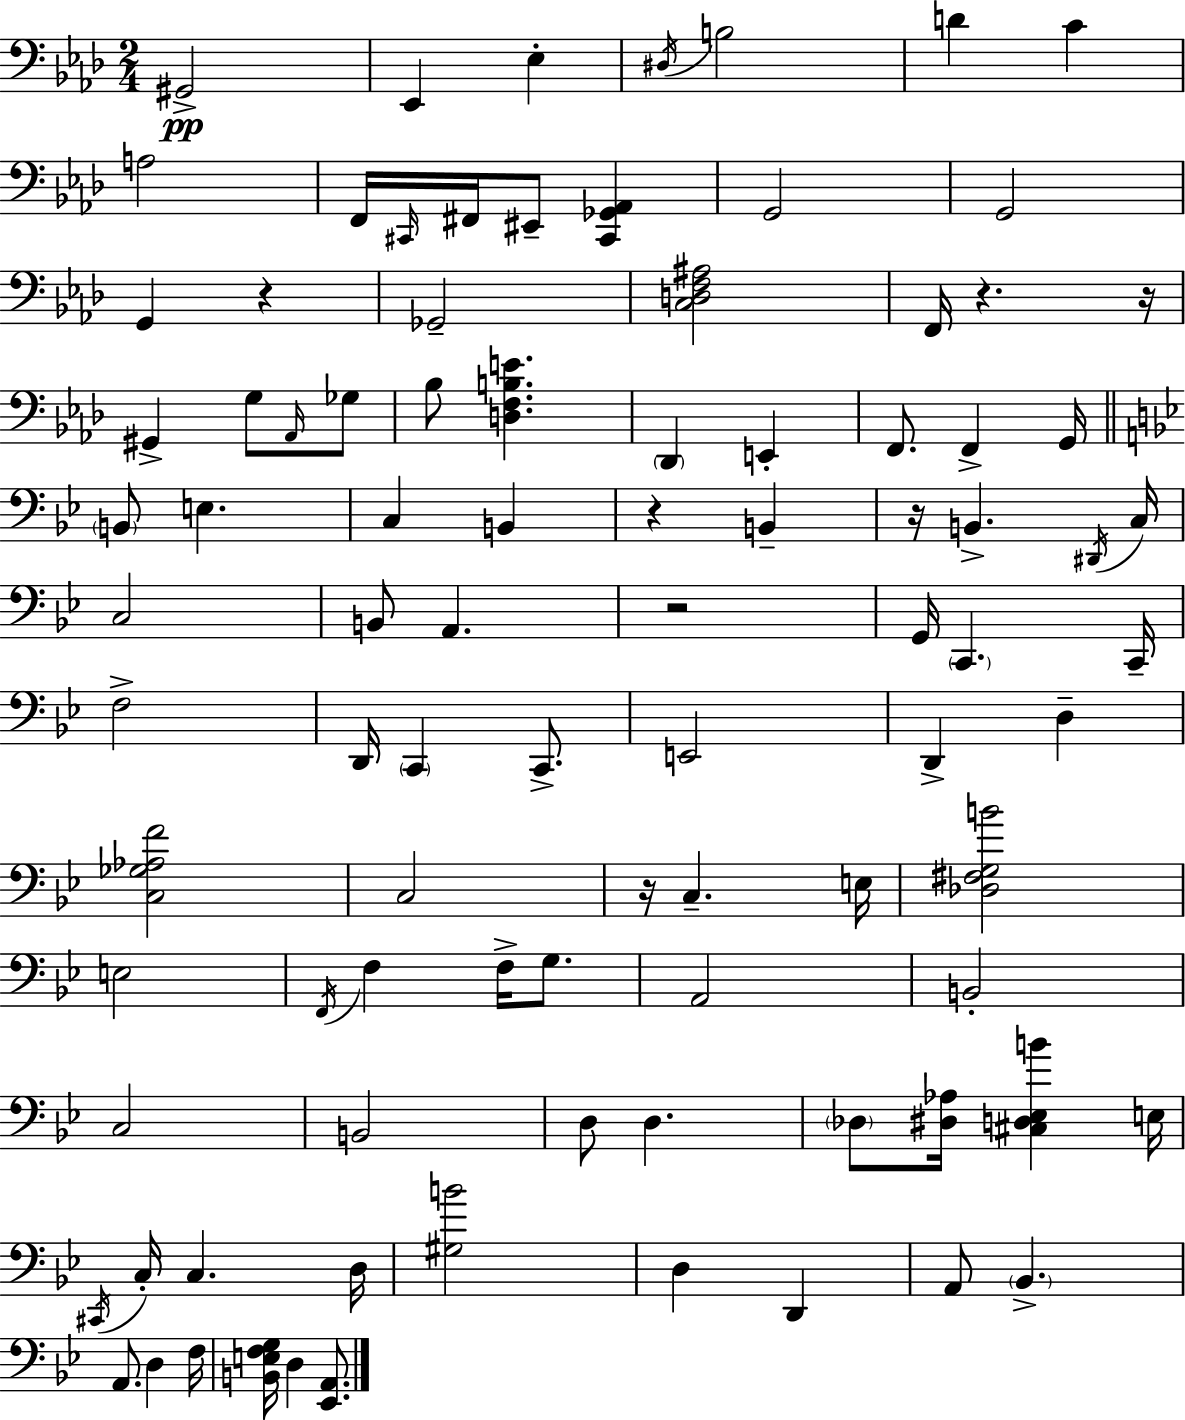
G#2/h Eb2/q Eb3/q {D#3/s} B3/h D4/q C4/q A3/h F2/s {C#2/s} F#2/s E#2/e [C#2,Gb2,Ab2]/q G2/h G2/h G2/q R/q Gb2/h [C3,D3,F3,A#3]/h F2/s R/q. R/s G#2/q G3/e {Ab2/s} Gb3/e Bb3/e [D3,F3,B3,E4]/q. Db2/q E2/q F2/e. F2/q G2/s B2/e E3/q. C3/q B2/q R/q B2/q R/s B2/q. {D#2/s} C3/s C3/h B2/e A2/q. R/h G2/s C2/q. C2/s F3/h D2/s C2/q C2/e. E2/h D2/q D3/q [C3,Gb3,Ab3,F4]/h C3/h R/s C3/q. E3/s [Db3,F#3,G3,B4]/h E3/h {F2/s} F3/q F3/s G3/e. A2/h B2/h C3/h B2/h D3/e D3/q. Db3/e [D#3,Ab3]/s [C#3,D3,Eb3,B4]/q E3/s {C#2/s} C3/s C3/q. D3/s [G#3,B4]/h D3/q D2/q A2/e Bb2/q. A2/e. D3/q F3/s [B2,E3,F3,G3]/s D3/q [Eb2,A2]/e.